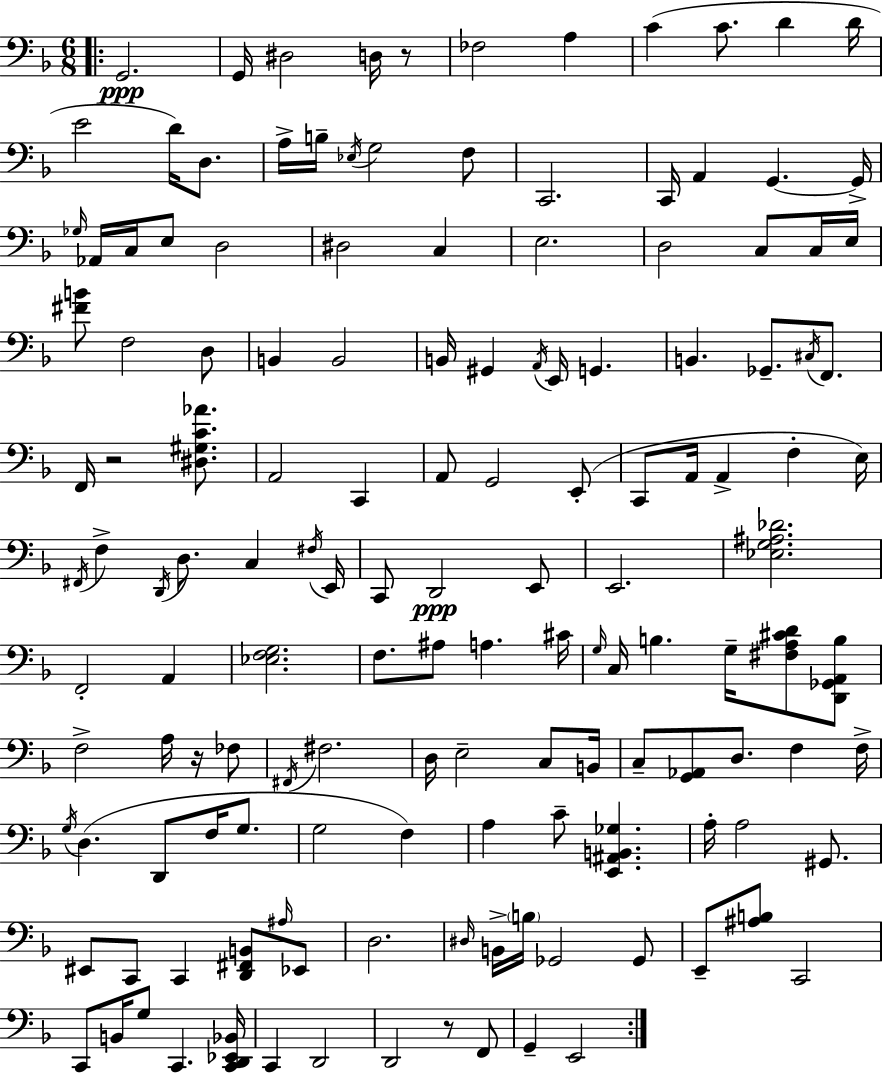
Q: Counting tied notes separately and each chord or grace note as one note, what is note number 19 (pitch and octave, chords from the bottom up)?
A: C2